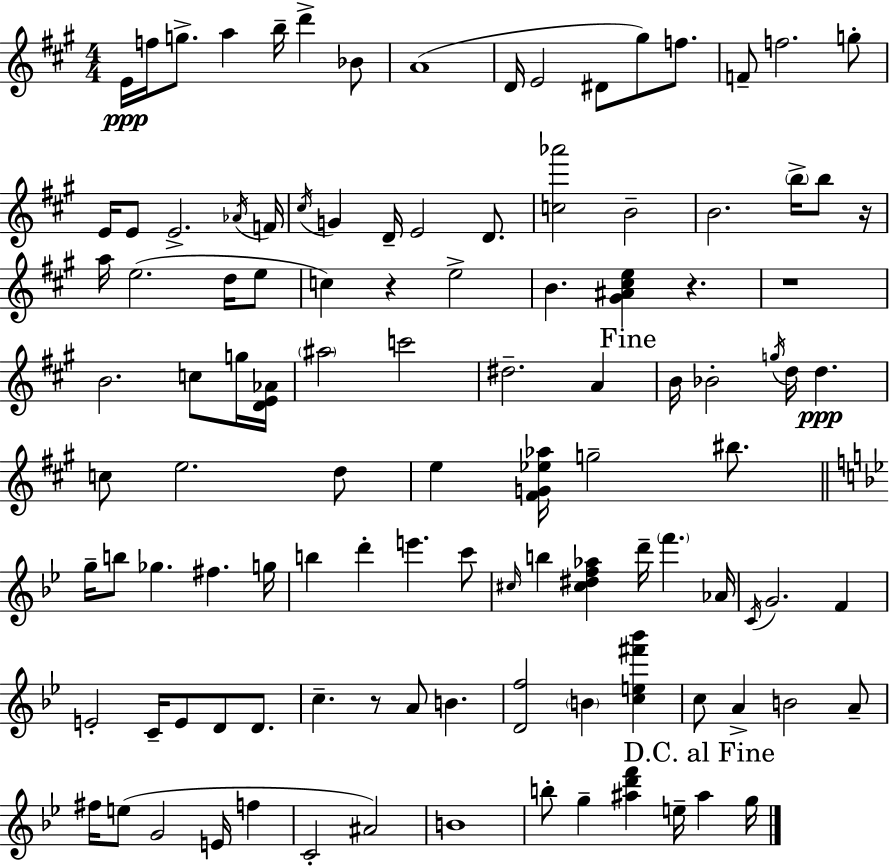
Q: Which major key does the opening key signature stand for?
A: A major